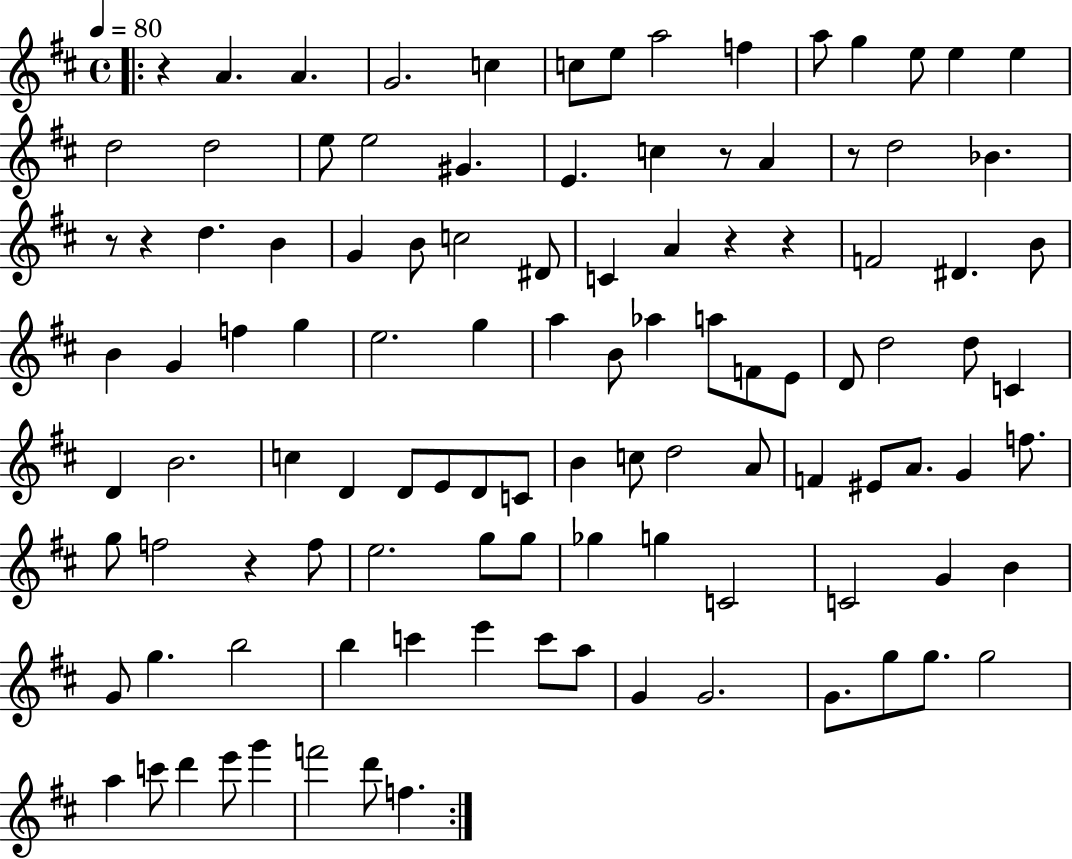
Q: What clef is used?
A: treble